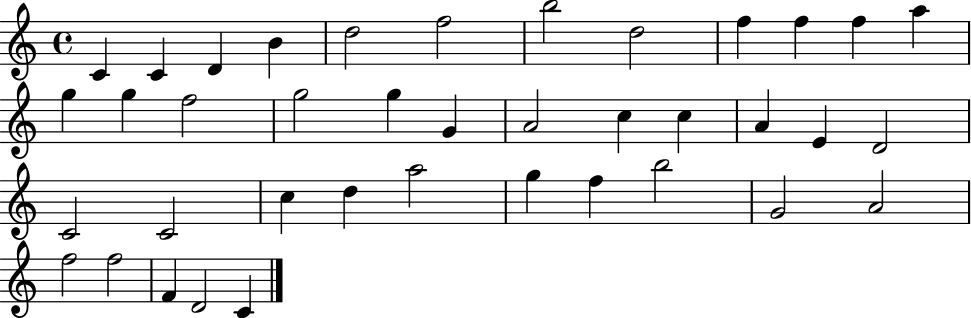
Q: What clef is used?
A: treble